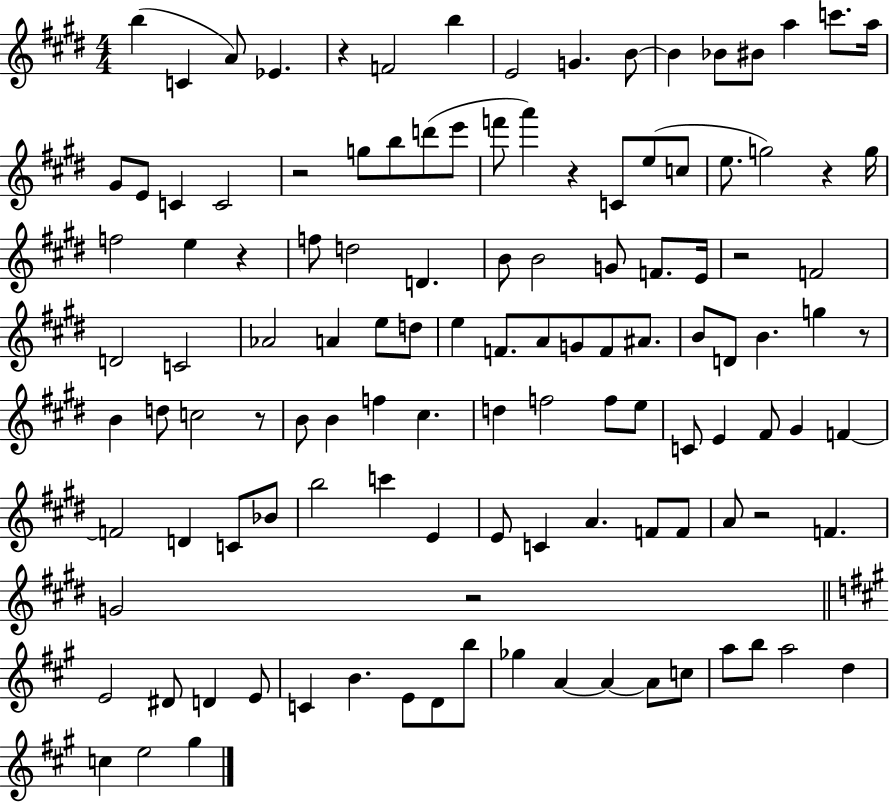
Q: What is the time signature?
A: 4/4